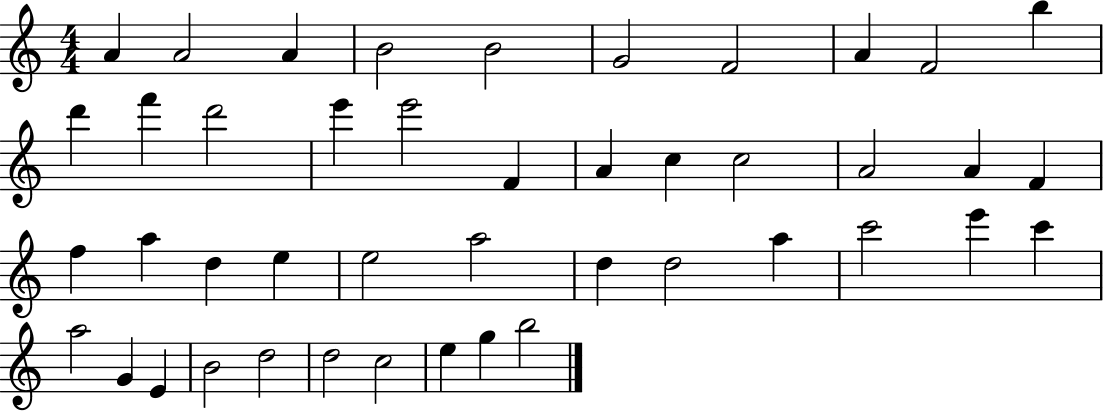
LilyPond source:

{
  \clef treble
  \numericTimeSignature
  \time 4/4
  \key c \major
  a'4 a'2 a'4 | b'2 b'2 | g'2 f'2 | a'4 f'2 b''4 | \break d'''4 f'''4 d'''2 | e'''4 e'''2 f'4 | a'4 c''4 c''2 | a'2 a'4 f'4 | \break f''4 a''4 d''4 e''4 | e''2 a''2 | d''4 d''2 a''4 | c'''2 e'''4 c'''4 | \break a''2 g'4 e'4 | b'2 d''2 | d''2 c''2 | e''4 g''4 b''2 | \break \bar "|."
}